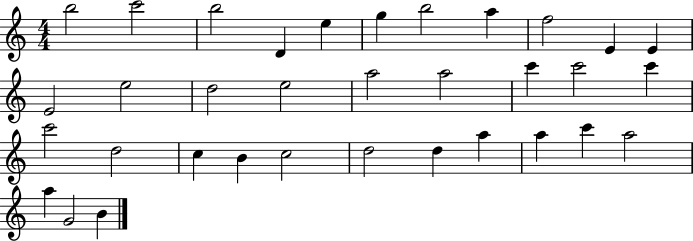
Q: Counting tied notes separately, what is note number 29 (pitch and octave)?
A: A5